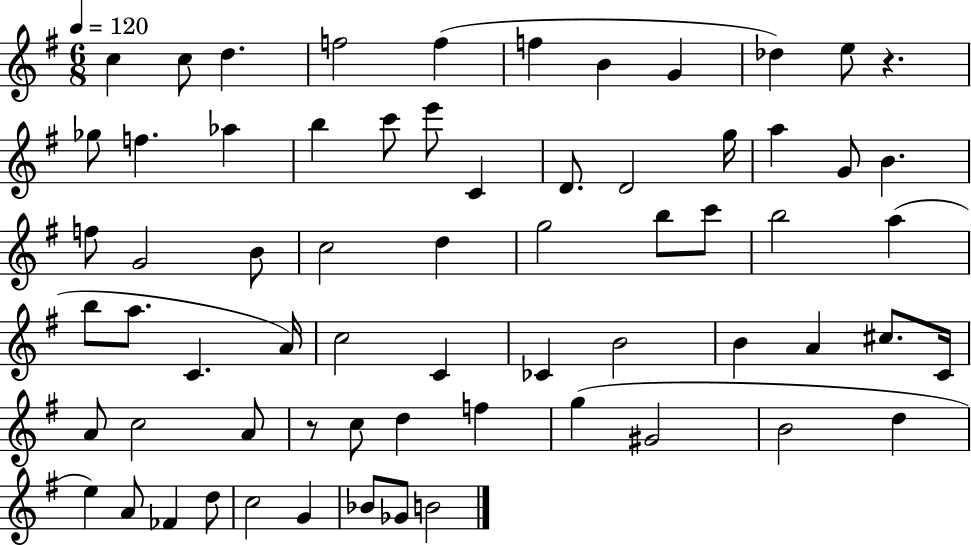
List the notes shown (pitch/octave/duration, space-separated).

C5/q C5/e D5/q. F5/h F5/q F5/q B4/q G4/q Db5/q E5/e R/q. Gb5/e F5/q. Ab5/q B5/q C6/e E6/e C4/q D4/e. D4/h G5/s A5/q G4/e B4/q. F5/e G4/h B4/e C5/h D5/q G5/h B5/e C6/e B5/h A5/q B5/e A5/e. C4/q. A4/s C5/h C4/q Cb4/q B4/h B4/q A4/q C#5/e. C4/s A4/e C5/h A4/e R/e C5/e D5/q F5/q G5/q G#4/h B4/h D5/q E5/q A4/e Fb4/q D5/e C5/h G4/q Bb4/e Gb4/e B4/h